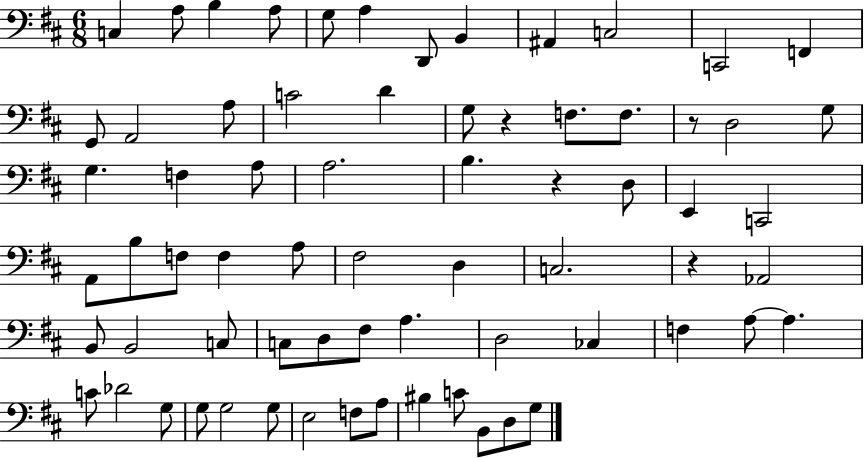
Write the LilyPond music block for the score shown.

{
  \clef bass
  \numericTimeSignature
  \time 6/8
  \key d \major
  c4 a8 b4 a8 | g8 a4 d,8 b,4 | ais,4 c2 | c,2 f,4 | \break g,8 a,2 a8 | c'2 d'4 | g8 r4 f8. f8. | r8 d2 g8 | \break g4. f4 a8 | a2. | b4. r4 d8 | e,4 c,2 | \break a,8 b8 f8 f4 a8 | fis2 d4 | c2. | r4 aes,2 | \break b,8 b,2 c8 | c8 d8 fis8 a4. | d2 ces4 | f4 a8~ a4. | \break c'8 des'2 g8 | g8 g2 g8 | e2 f8 a8 | bis4 c'8 b,8 d8 g8 | \break \bar "|."
}